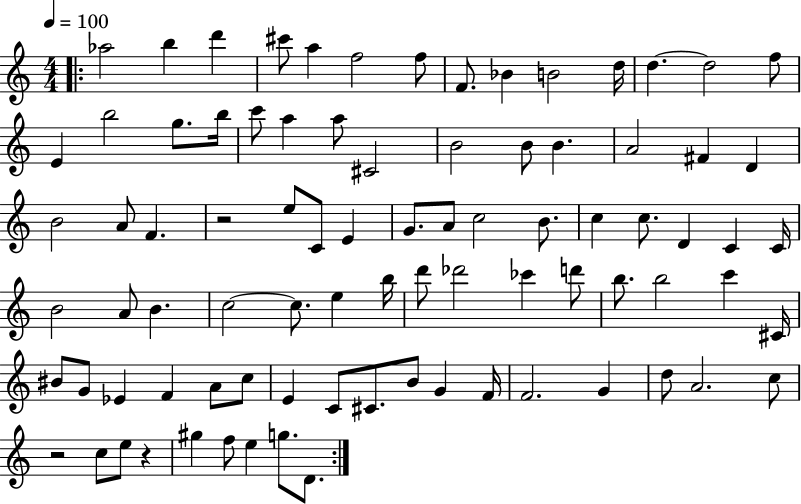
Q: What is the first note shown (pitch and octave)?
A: Ab5